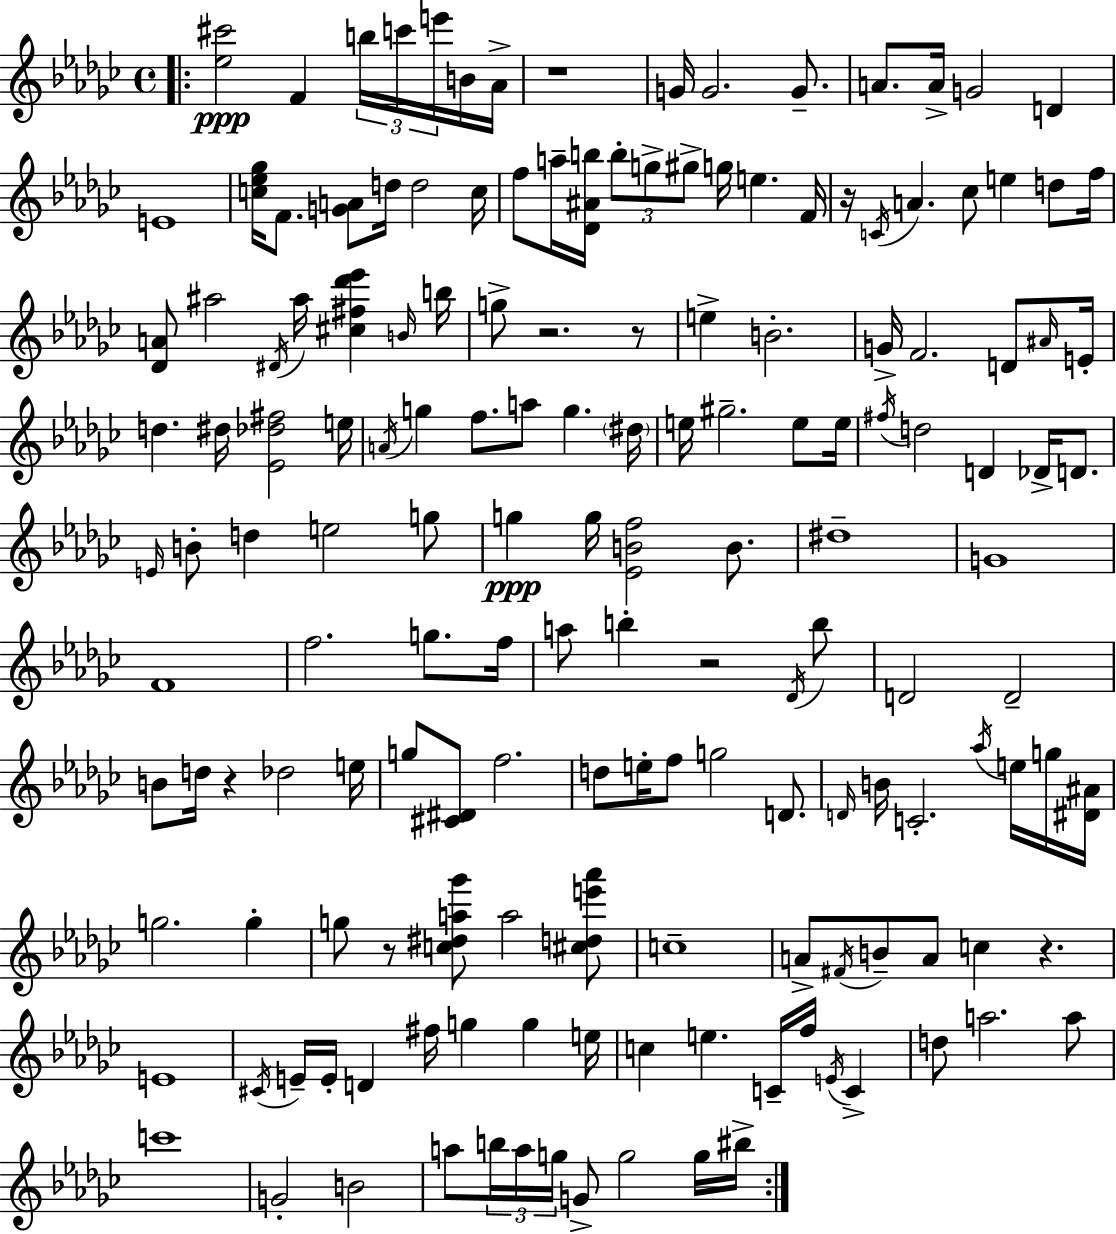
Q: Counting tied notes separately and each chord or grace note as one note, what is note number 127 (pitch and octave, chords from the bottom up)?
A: D4